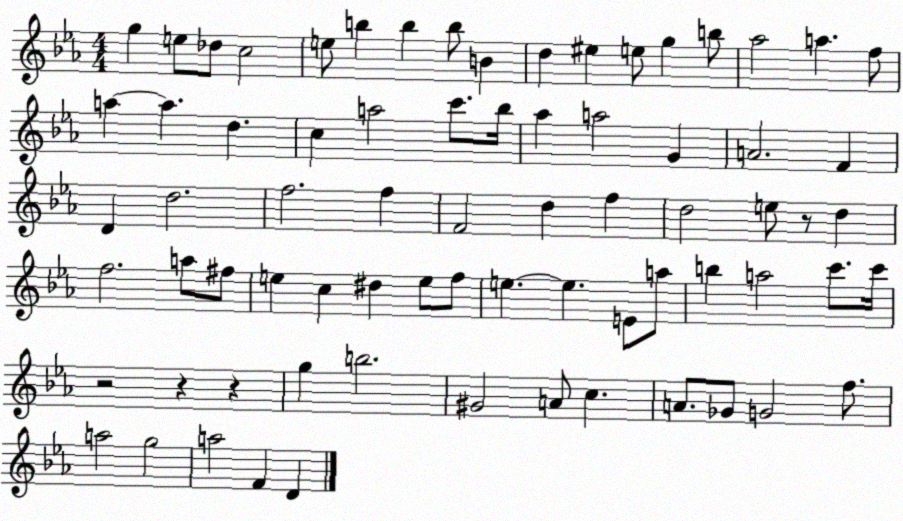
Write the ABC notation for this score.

X:1
T:
M:4/4
L:1/8
K:Eb
g2 =e _d c4 | =e =b2 =b2 =b =B2 | d2 ^e2 =e g2 =b | a4 =a3 f |
=a2- =a3 d3 | c2 =a4 c'3/2 b/2 | a2 =a4 G2 | =A6 F2 |
D2 d6 | f6 f2 | F4 d2 f2 | d4 =e z d2 |
f6 =a ^f | =e2 c2 ^d2 =e f | =e3- =e3 =E =a | =b2 =a4 c'3/2 c'/2 |
z4 z2 z2 | g2 =b6 | ^G4 =A c3 | =A3/2 _G =G4 f3/2 |
=a4 g4 | =a4 F2 D2 |]